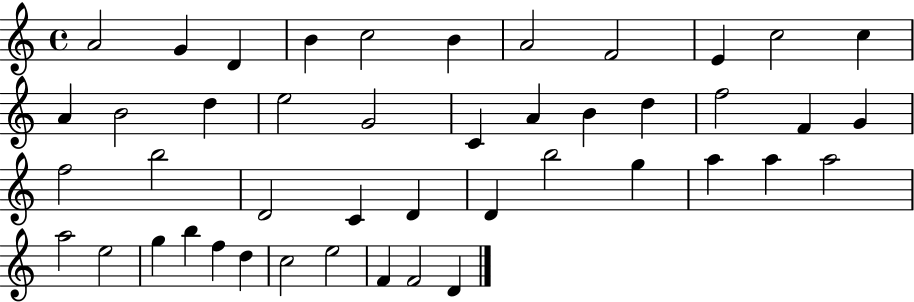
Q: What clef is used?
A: treble